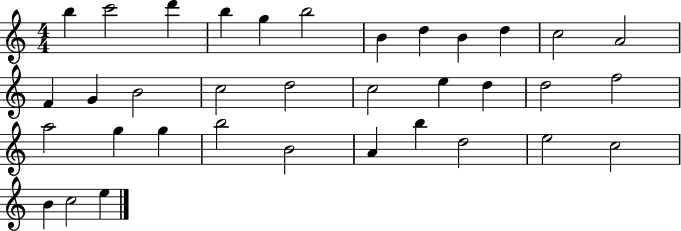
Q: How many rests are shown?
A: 0